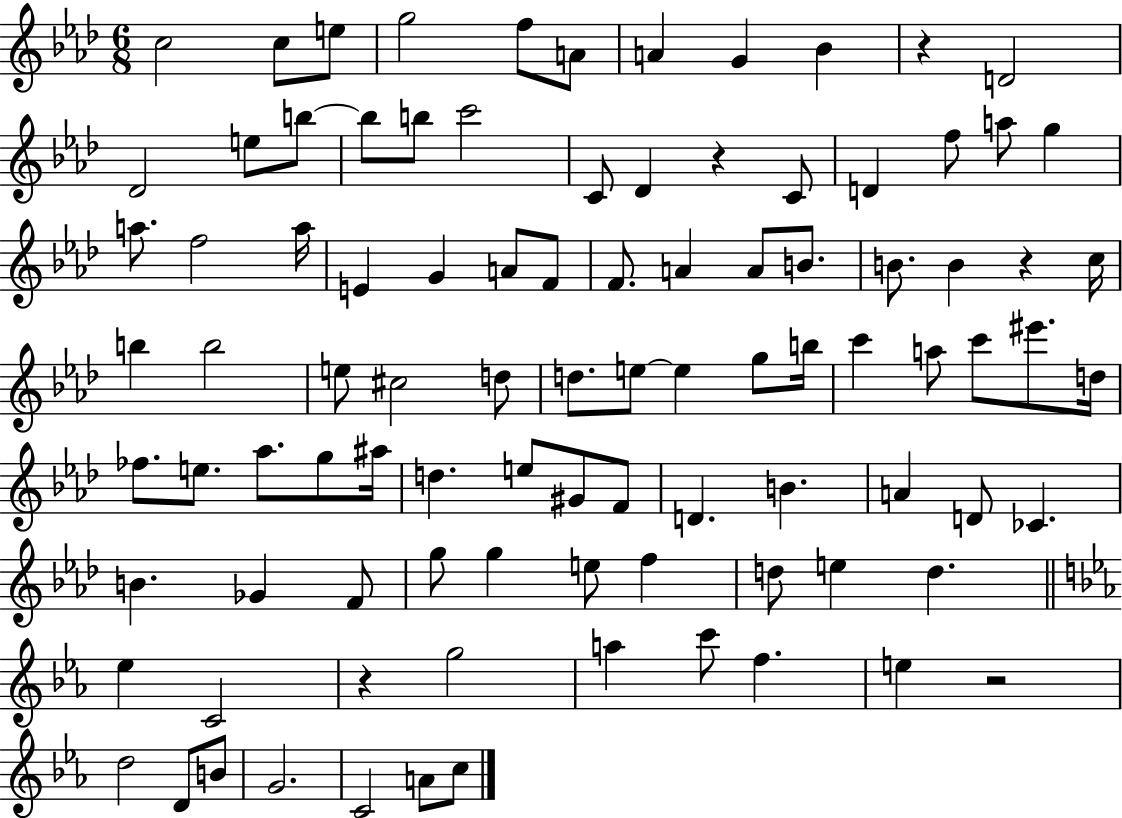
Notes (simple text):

C5/h C5/e E5/e G5/h F5/e A4/e A4/q G4/q Bb4/q R/q D4/h Db4/h E5/e B5/e B5/e B5/e C6/h C4/e Db4/q R/q C4/e D4/q F5/e A5/e G5/q A5/e. F5/h A5/s E4/q G4/q A4/e F4/e F4/e. A4/q A4/e B4/e. B4/e. B4/q R/q C5/s B5/q B5/h E5/e C#5/h D5/e D5/e. E5/e E5/q G5/e B5/s C6/q A5/e C6/e E#6/e. D5/s Fb5/e. E5/e. Ab5/e. G5/e A#5/s D5/q. E5/e G#4/e F4/e D4/q. B4/q. A4/q D4/e Cb4/q. B4/q. Gb4/q F4/e G5/e G5/q E5/e F5/q D5/e E5/q D5/q. Eb5/q C4/h R/q G5/h A5/q C6/e F5/q. E5/q R/h D5/h D4/e B4/e G4/h. C4/h A4/e C5/e